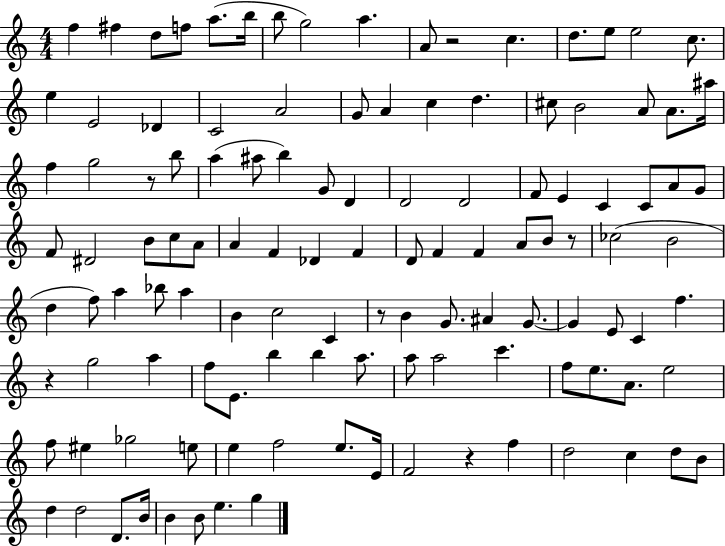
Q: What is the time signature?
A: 4/4